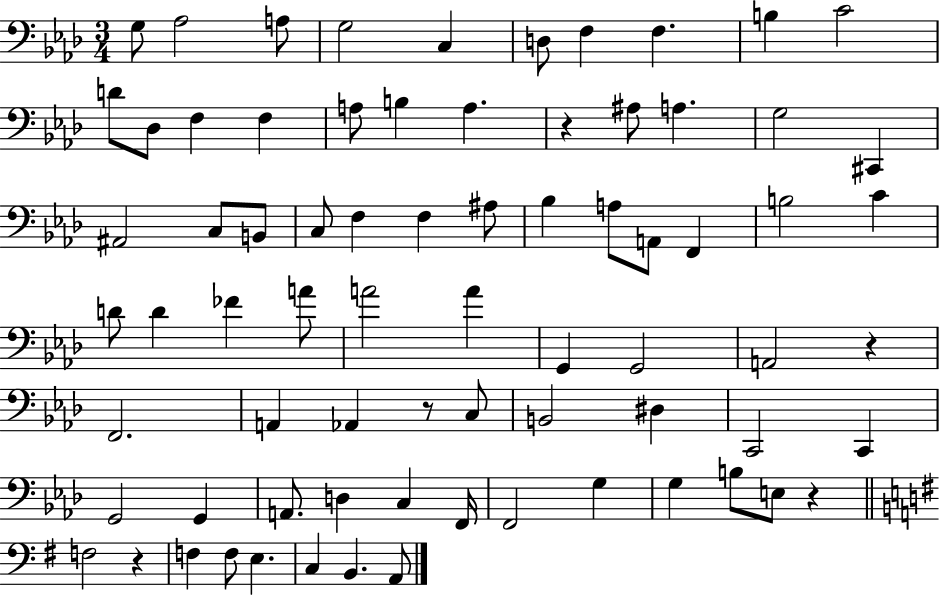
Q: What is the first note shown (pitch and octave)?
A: G3